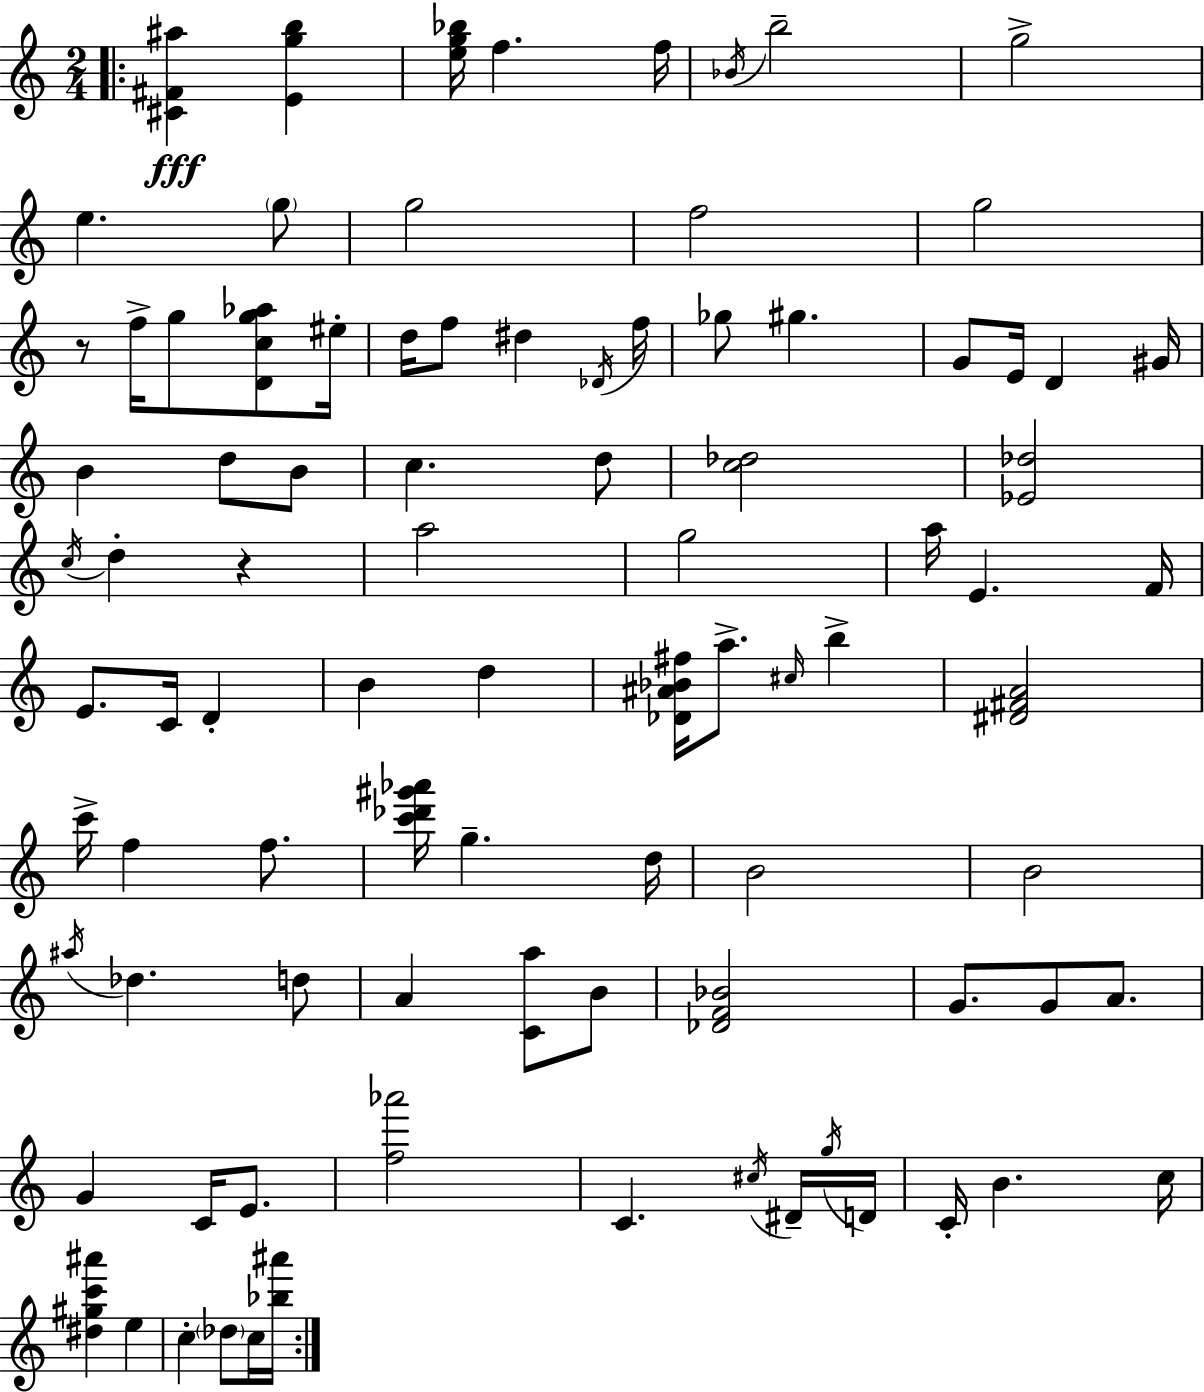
[C#4,F#4,A#5]/q [E4,G5,B5]/q [E5,G5,Bb5]/s F5/q. F5/s {Bb4/s} B5/h G5/h E5/q. G5/e G5/h F5/h G5/h R/e F5/s G5/e [D4,C5,G5,Ab5]/e E#5/s D5/s F5/e D#5/q {Db4/s} F5/s Gb5/e G#5/q. G4/e E4/s D4/q G#4/s B4/q D5/e B4/e C5/q. D5/e [C5,Db5]/h [Eb4,Db5]/h {C5/s} D5/q R/q A5/h G5/h A5/s E4/q. F4/s E4/e. C4/s D4/q B4/q D5/q [Db4,A#4,Bb4,F#5]/s A5/e. {C#5/s} B5/q [D#4,F#4,A4]/h C6/s F5/q F5/e. [C6,Db6,G#6,Ab6]/s G5/q. D5/s B4/h B4/h {A#5/s} Db5/q. D5/e A4/q [C4,A5]/e B4/e [Db4,F4,Bb4]/h G4/e. G4/e A4/e. G4/q C4/s E4/e. [F5,Ab6]/h C4/q. {C#5/s} D#4/s {G5/s} D4/s C4/s B4/q. C5/s [D#5,G#5,C6,A#6]/q E5/q C5/q Db5/e C5/s [Bb5,A#6]/s